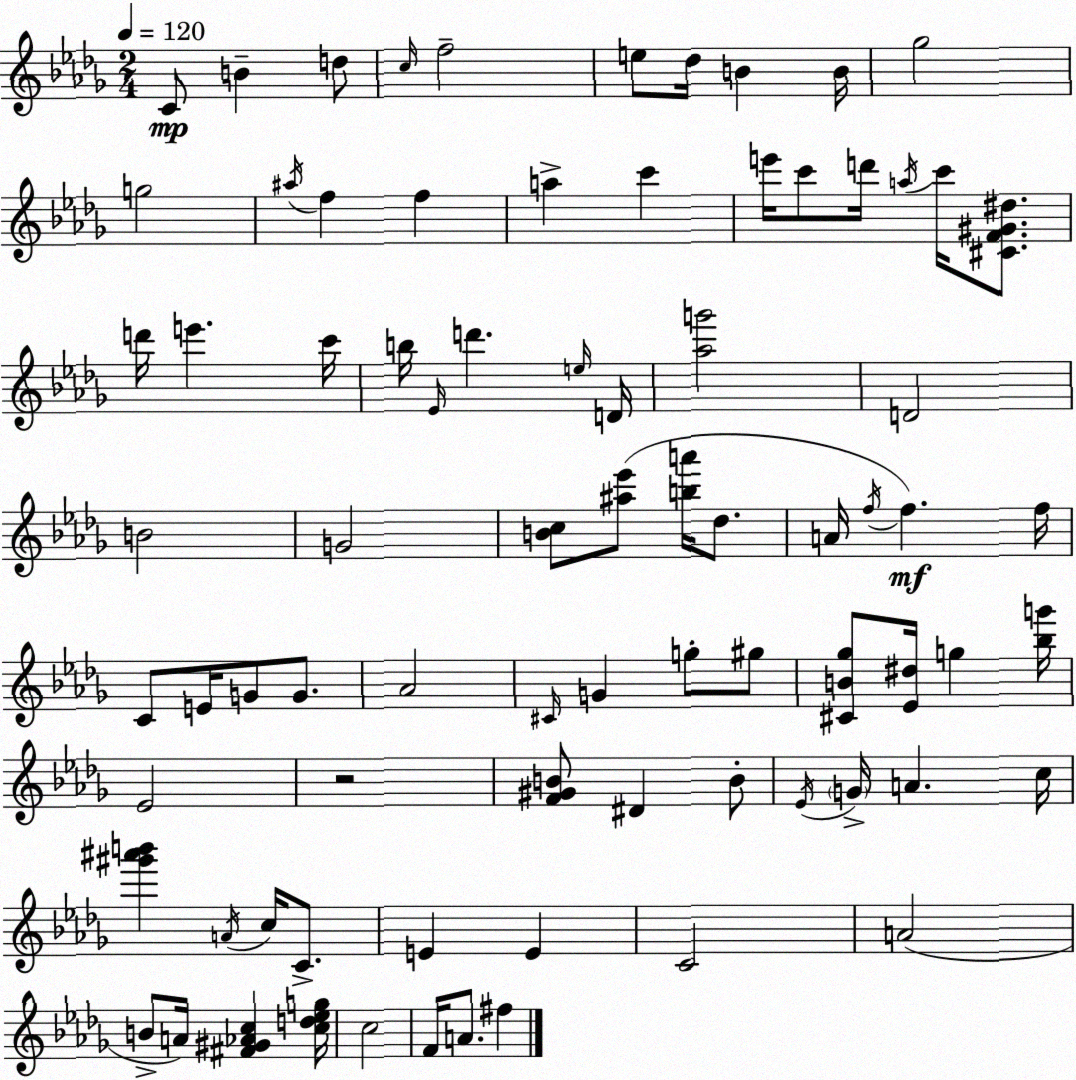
X:1
T:
M:2/4
L:1/8
Q:1/4=120
K:Bbm
!mp!C !tenuto!=B2 =d | {c/2} !tenuto!f4 | =e d/2 =B2 =B/2 | g4 |
=g4 | {/^a/2} f2 f2 | !accent!=a2 c'2 | =e'/2 c' =d'/2 {/=a/2} c'/2 [^CF^G^d]3/2 |
=d'/2 =e'3 c'/2 | =b/2 {E/2} =d'3 {=e/2} =D/2 | [a=g']4 | =D4 |
=B4 | =G4 | [=Bc] ([^ae'] [=b=a']/2 d3/2 | =A/2 {/f/2} !mf!f3) f/2 |
C =E/2 =G =G3/2 | A4 | {^C/2} =G2 .=g ^g | [^C=Bg] [E^d]/2 =g2 [_b=g']/2 |
E4 | z4 | [F^G=B] ^D2 .=B | {/E/2} !accent!=G/2 =A3 c/2 |
[^g'^a'=b']2 {/=A/2} c/2 !accent!C3/2 | =E2 =E2 | C4 | (=A4 |
!accent!=B =A/2) [^F^G_Ac]2 [c=de=g]/2 | c4 | F/2 =A3/2 ^f2 |]